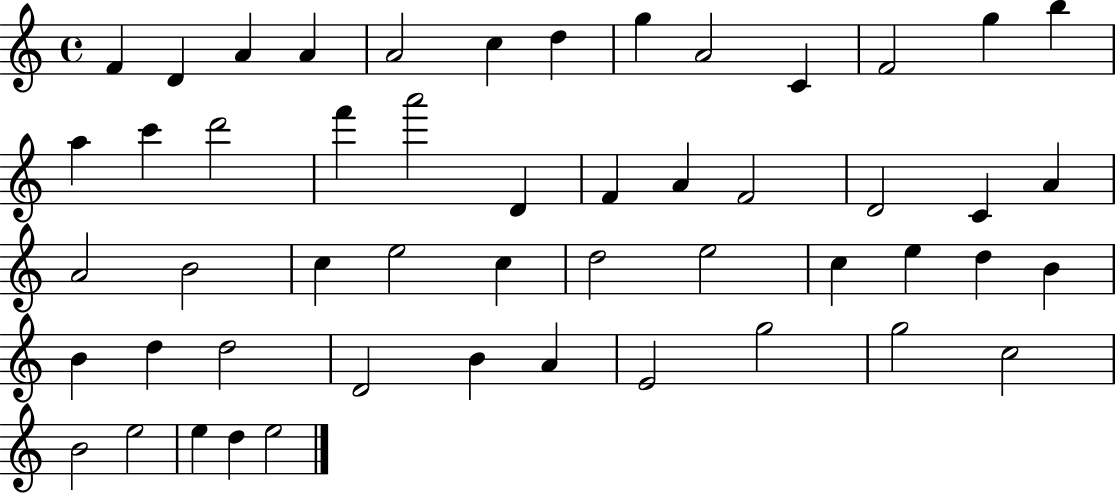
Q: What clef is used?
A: treble